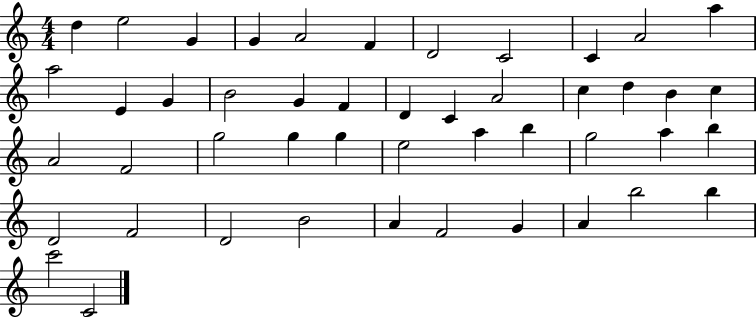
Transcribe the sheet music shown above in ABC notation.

X:1
T:
M:4/4
L:1/8
K:C
d2 e4 G2 | G2 A4 F2 | D4 C4 | C2 A4 a2 |
a4 E2 G2 | B4 G2 F2 | D2 C2 A4 | c2 d2 B2 c2 |
A4 F4 | g4 g2 g2 | e4 a2 b2 | g4 a2 b2 |
D4 F4 | D4 B4 | A2 F4 G2 | A2 b4 b2 |
c'4 C4 |]